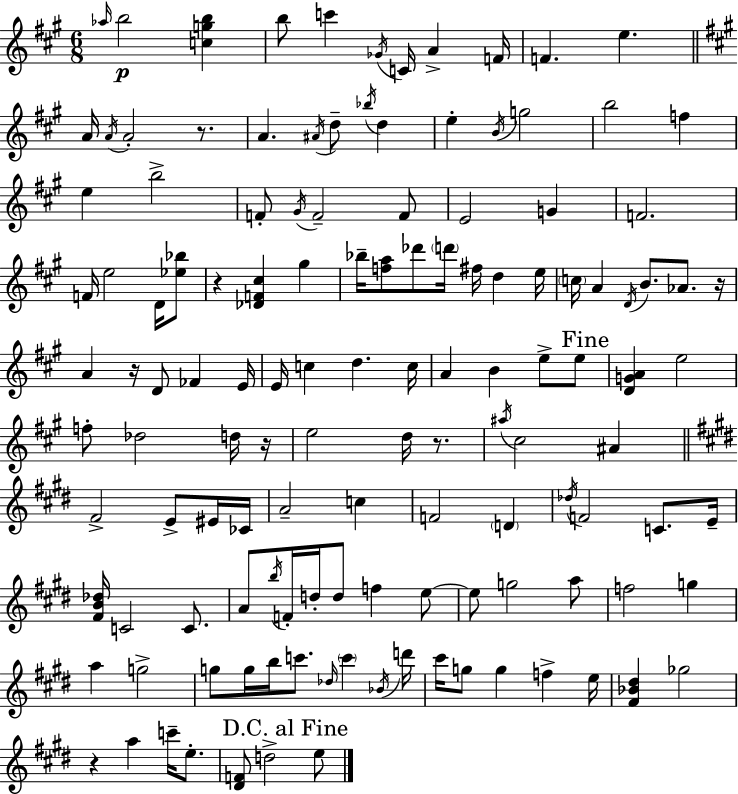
{
  \clef treble
  \numericTimeSignature
  \time 6/8
  \key a \major
  \grace { aes''16 }\p b''2 <c'' g'' b''>4 | b''8 c'''4 \acciaccatura { ges'16 } c'16 a'4-> f'16 | f'4. e''4. | \bar "||" \break \key a \major a'16 \acciaccatura { a'16 } a'2-. r8. | a'4. \acciaccatura { ais'16 } d''8-- \acciaccatura { bes''16 } d''4 | e''4-. \acciaccatura { b'16 } g''2 | b''2 f''4 | \break e''4 b''2-> | f'8-. \acciaccatura { gis'16 } f'2-- f'8 | e'2 g'4 | f'2. | \break f'16 e''2 d'16 <ees'' bes''>8 | r4 <des' f' cis''>4 gis''4 | bes''16-- <f'' a''>8 des'''8 \parenthesize d'''16 fis''16 d''4 e''16 | \parenthesize c''16 a'4 \acciaccatura { d'16 } b'8. aes'8. r16 | \break a'4 r16 d'8 fes'4 e'16 | e'16 c''4 d''4. c''16 | a'4 b'4 e''8-> e''8 | \once \override Score.RehearsalMark.break-visibility = #begin-of-line-invisible \once \override Score.RehearsalMark.self-alignment-X = #RIGHT \mark "Fine" <d' g' a'>4 e''2 | \break f''8-. des''2 d''16 r16 | e''2 d''16 r8. | \acciaccatura { ais''16 } cis''2 ais'4 | \bar "||" \break \key e \major fis'2-> e'8-> eis'16 ces'16 | a'2-- c''4 | f'2 \parenthesize d'4 | \acciaccatura { des''16 } f'2 c'8. e'16-- | \break <fis' b' des''>16 c'2 c'8. | a'8 \acciaccatura { b''16 } f'16-. d''16-. d''8 f''4 e''8~ | e''8 g''2 a''8 | f''2 g''4 | \break a''4 g''2-> | g''8 g''16 b''16 c'''8. \grace { des''16 } \parenthesize c'''4 \acciaccatura { bes'16 } d'''16 | cis'''16 g''8 g''4 f''4-> e''16 | <fis' bes' dis''>4 ges''2 | \break r4 a''4 c'''16-- e''8.-. | <dis' f'>8 d''2-> e''8 | \once \override Score.RehearsalMark.break-visibility = #begin-of-line-invisible \once \override Score.RehearsalMark.self-alignment-X = #RIGHT \mark "D.C. al Fine" \bar "|."
}